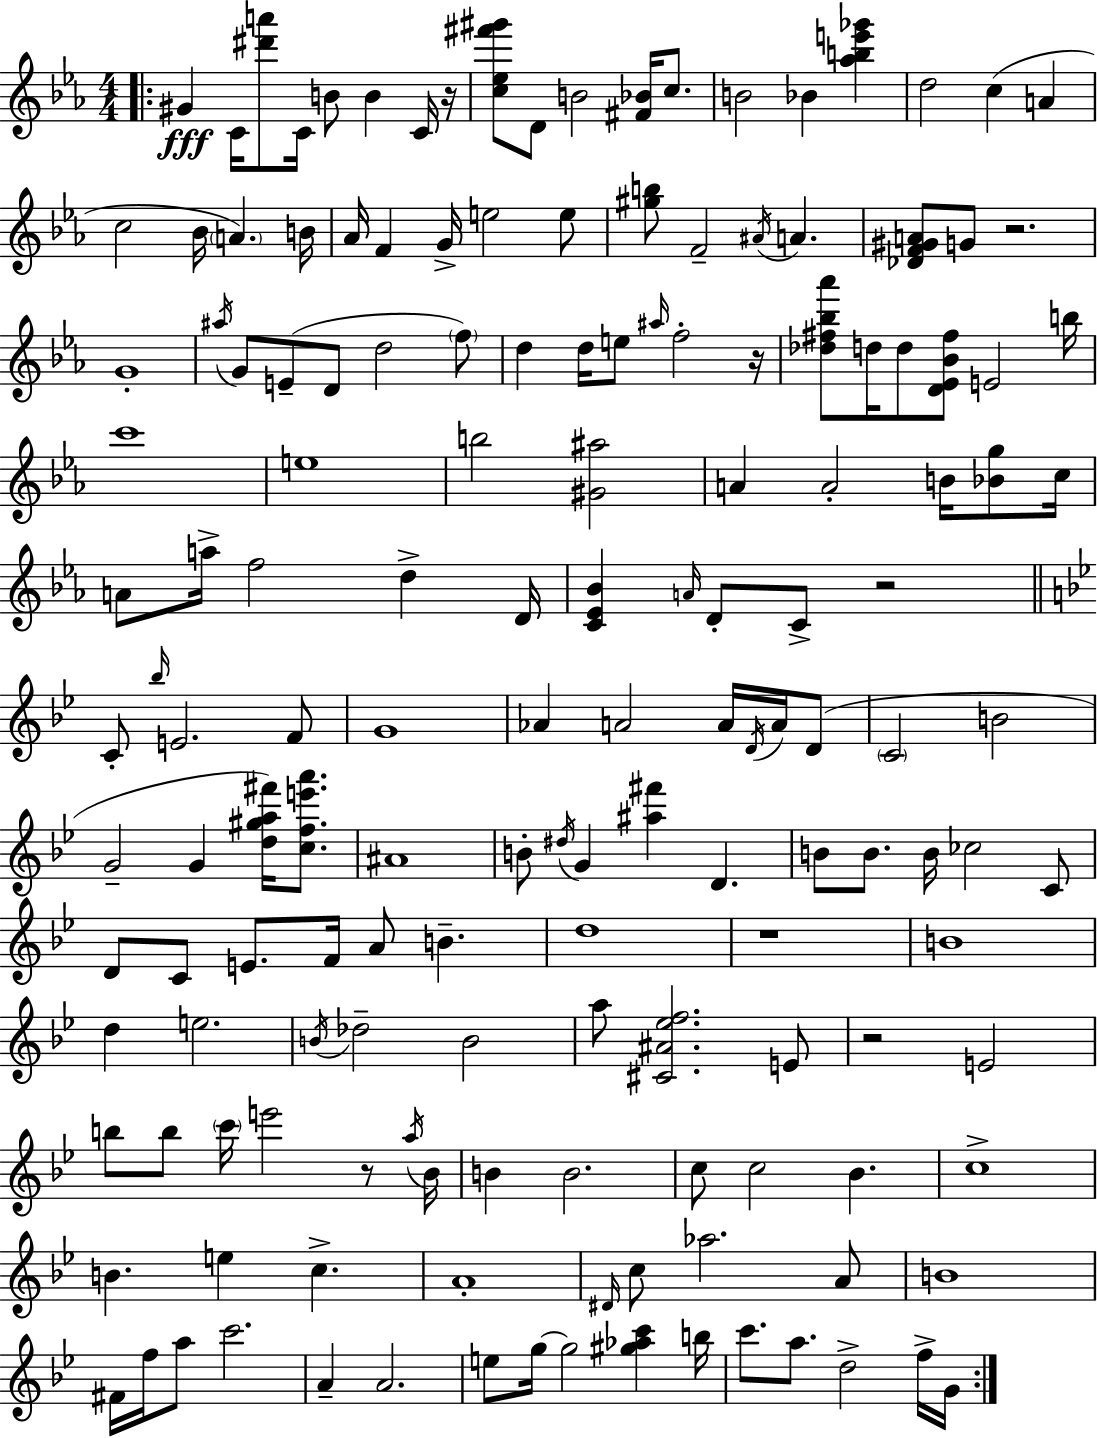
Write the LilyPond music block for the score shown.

{
  \clef treble
  \numericTimeSignature
  \time 4/4
  \key c \minor
  \repeat volta 2 { \bar ".|:" gis'4\fff c'16 <dis''' a'''>8 c'16 b'8 b'4 c'16 r16 | <c'' ees'' fis''' gis'''>8 d'8 b'2 <fis' bes'>16 c''8. | b'2 bes'4 <aes'' b'' e''' ges'''>4 | d''2 c''4( a'4 | \break c''2 bes'16 \parenthesize a'4.) b'16 | aes'16 f'4 g'16-> e''2 e''8 | <gis'' b''>8 f'2-- \acciaccatura { ais'16 } a'4. | <des' f' gis' a'>8 g'8 r2. | \break g'1-. | \acciaccatura { ais''16 } g'8 e'8--( d'8 d''2 \parenthesize f''8) | d''4 d''16 e''8 \grace { ais''16 } f''2-. r16 | <des'' fis'' bes'' aes'''>8 d''16 d''8 <d' ees' bes' fis''>8 e'2 b''16 | \break c'''1 | e''1 | b''2 <gis' ais''>2 | a'4 a'2-. b'16 <bes' g''>8 c''16 | \break a'8 a''16-> f''2 d''4-> d'16 | <c' ees' bes'>4 \grace { a'16 } d'8-. c'8-> r2 | \bar "||" \break \key g \minor c'8-. \grace { bes''16 } e'2. f'8 | g'1 | aes'4 a'2 a'16 \acciaccatura { d'16 } a'16 d'8( | \parenthesize c'2 b'2 | \break g'2-- g'4 <d'' gis'' a'' fis'''>16) <c'' f'' e''' a'''>8. | ais'1 | b'8-. \acciaccatura { dis''16 } g'4 <ais'' fis'''>4 d'4. | b'8 b'8. b'16 ces''2 c'8 | \break d'8 c'8 e'8. f'16 a'8 b'4.-- | d''1 | r1 | b'1 | \break d''4 e''2. | \acciaccatura { b'16 } des''2-- b'2 | a''8 <cis' ais' ees'' f''>2. e'8 | r2 e'2 | \break b''8 b''8 \parenthesize c'''16 e'''2 r8 \acciaccatura { a''16 } bes'16 | b'4 b'2. | c''8 c''2 bes'4. | c''1-> | \break b'4. e''4 c''4.-> | a'1-. | \grace { dis'16 } c''8 aes''2. a'8 | b'1 | \break fis'16 f''16 a''8 c'''2. | a'4-- a'2. | e''8 g''16~ g''2 <gis'' aes'' c'''>4 b''16 | c'''8. a''8. d''2-> f''16-> g'16 | \break }
}